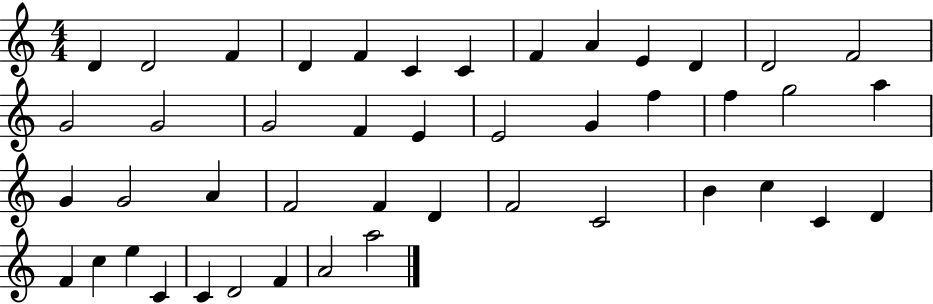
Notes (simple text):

D4/q D4/h F4/q D4/q F4/q C4/q C4/q F4/q A4/q E4/q D4/q D4/h F4/h G4/h G4/h G4/h F4/q E4/q E4/h G4/q F5/q F5/q G5/h A5/q G4/q G4/h A4/q F4/h F4/q D4/q F4/h C4/h B4/q C5/q C4/q D4/q F4/q C5/q E5/q C4/q C4/q D4/h F4/q A4/h A5/h